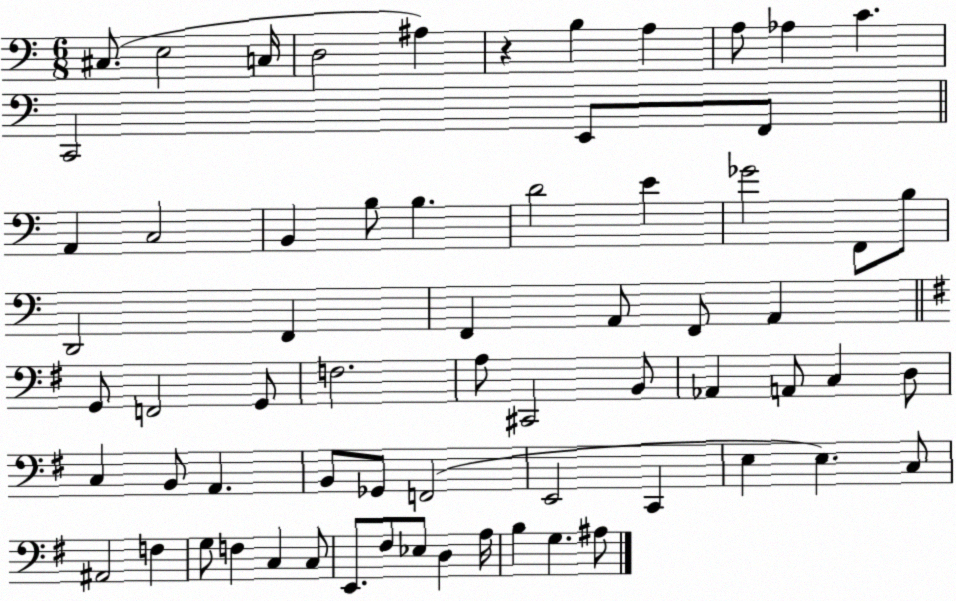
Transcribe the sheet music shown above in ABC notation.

X:1
T:
M:6/8
L:1/8
K:C clef=bass
(^C,3/2 E,4 =C,/2 | D,4 ^A,2) | z2 B,2 A,2 | A, _A,2 C3 |
C,,4 E,, F,, ||
K:Am clef=bass
A,,2 C,4 | B,,2 B, B,3 | D4 E2 | _G4 F,, B, |
D,,4 F,,2 | F,,2 A,, F,, A,,2 ||
K:G clef=bass
G,, =F,,4 G,, | =F,6 | A, ^C,,4 B,, | _A,,2 =A,, C,2 D, |
C,2 B,, A,,3 | B,, _G,, (=F,,4 | E,,4 C,,2 | E,2 E,3) C, |
^A,,4 =F,2 | G, =F,2 C,2 C, | E,,3/2 F, _E, D,2 A,/2 | B,2 G,3 ^A, |]